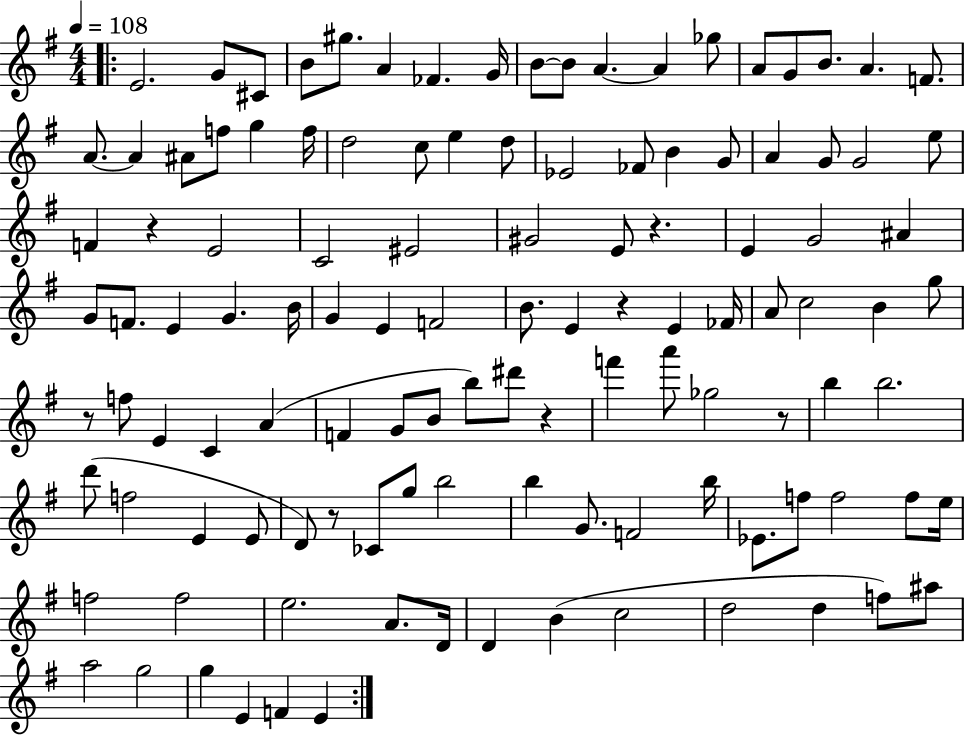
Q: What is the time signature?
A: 4/4